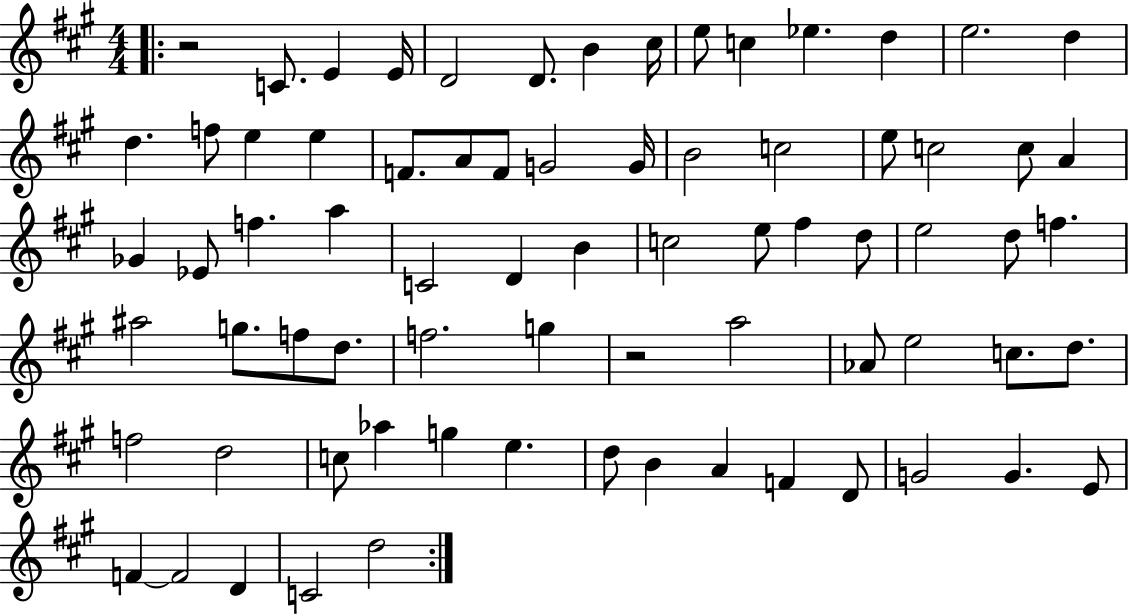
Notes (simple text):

R/h C4/e. E4/q E4/s D4/h D4/e. B4/q C#5/s E5/e C5/q Eb5/q. D5/q E5/h. D5/q D5/q. F5/e E5/q E5/q F4/e. A4/e F4/e G4/h G4/s B4/h C5/h E5/e C5/h C5/e A4/q Gb4/q Eb4/e F5/q. A5/q C4/h D4/q B4/q C5/h E5/e F#5/q D5/e E5/h D5/e F5/q. A#5/h G5/e. F5/e D5/e. F5/h. G5/q R/h A5/h Ab4/e E5/h C5/e. D5/e. F5/h D5/h C5/e Ab5/q G5/q E5/q. D5/e B4/q A4/q F4/q D4/e G4/h G4/q. E4/e F4/q F4/h D4/q C4/h D5/h